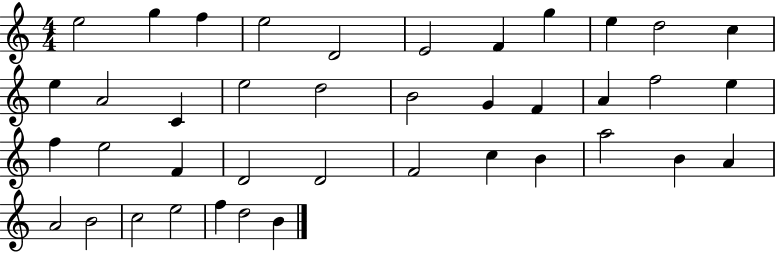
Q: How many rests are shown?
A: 0